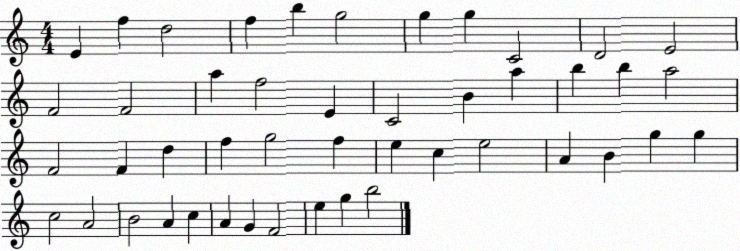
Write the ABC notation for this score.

X:1
T:
M:4/4
L:1/8
K:C
E2 f2 d4 | f2 b2 g4 | g2 g2 C4 | D4 E4 |
F4 F4 | a2 f4 E2 | C4 B2 a2 | b2 b2 a4 |
F4 F2 d2 | f2 g4 f2 | e2 c2 e4 | A2 B2 g2 g2 |
c4 A4 | B4 A2 c2 | A2 G2 F4 | e2 g2 b4 |]